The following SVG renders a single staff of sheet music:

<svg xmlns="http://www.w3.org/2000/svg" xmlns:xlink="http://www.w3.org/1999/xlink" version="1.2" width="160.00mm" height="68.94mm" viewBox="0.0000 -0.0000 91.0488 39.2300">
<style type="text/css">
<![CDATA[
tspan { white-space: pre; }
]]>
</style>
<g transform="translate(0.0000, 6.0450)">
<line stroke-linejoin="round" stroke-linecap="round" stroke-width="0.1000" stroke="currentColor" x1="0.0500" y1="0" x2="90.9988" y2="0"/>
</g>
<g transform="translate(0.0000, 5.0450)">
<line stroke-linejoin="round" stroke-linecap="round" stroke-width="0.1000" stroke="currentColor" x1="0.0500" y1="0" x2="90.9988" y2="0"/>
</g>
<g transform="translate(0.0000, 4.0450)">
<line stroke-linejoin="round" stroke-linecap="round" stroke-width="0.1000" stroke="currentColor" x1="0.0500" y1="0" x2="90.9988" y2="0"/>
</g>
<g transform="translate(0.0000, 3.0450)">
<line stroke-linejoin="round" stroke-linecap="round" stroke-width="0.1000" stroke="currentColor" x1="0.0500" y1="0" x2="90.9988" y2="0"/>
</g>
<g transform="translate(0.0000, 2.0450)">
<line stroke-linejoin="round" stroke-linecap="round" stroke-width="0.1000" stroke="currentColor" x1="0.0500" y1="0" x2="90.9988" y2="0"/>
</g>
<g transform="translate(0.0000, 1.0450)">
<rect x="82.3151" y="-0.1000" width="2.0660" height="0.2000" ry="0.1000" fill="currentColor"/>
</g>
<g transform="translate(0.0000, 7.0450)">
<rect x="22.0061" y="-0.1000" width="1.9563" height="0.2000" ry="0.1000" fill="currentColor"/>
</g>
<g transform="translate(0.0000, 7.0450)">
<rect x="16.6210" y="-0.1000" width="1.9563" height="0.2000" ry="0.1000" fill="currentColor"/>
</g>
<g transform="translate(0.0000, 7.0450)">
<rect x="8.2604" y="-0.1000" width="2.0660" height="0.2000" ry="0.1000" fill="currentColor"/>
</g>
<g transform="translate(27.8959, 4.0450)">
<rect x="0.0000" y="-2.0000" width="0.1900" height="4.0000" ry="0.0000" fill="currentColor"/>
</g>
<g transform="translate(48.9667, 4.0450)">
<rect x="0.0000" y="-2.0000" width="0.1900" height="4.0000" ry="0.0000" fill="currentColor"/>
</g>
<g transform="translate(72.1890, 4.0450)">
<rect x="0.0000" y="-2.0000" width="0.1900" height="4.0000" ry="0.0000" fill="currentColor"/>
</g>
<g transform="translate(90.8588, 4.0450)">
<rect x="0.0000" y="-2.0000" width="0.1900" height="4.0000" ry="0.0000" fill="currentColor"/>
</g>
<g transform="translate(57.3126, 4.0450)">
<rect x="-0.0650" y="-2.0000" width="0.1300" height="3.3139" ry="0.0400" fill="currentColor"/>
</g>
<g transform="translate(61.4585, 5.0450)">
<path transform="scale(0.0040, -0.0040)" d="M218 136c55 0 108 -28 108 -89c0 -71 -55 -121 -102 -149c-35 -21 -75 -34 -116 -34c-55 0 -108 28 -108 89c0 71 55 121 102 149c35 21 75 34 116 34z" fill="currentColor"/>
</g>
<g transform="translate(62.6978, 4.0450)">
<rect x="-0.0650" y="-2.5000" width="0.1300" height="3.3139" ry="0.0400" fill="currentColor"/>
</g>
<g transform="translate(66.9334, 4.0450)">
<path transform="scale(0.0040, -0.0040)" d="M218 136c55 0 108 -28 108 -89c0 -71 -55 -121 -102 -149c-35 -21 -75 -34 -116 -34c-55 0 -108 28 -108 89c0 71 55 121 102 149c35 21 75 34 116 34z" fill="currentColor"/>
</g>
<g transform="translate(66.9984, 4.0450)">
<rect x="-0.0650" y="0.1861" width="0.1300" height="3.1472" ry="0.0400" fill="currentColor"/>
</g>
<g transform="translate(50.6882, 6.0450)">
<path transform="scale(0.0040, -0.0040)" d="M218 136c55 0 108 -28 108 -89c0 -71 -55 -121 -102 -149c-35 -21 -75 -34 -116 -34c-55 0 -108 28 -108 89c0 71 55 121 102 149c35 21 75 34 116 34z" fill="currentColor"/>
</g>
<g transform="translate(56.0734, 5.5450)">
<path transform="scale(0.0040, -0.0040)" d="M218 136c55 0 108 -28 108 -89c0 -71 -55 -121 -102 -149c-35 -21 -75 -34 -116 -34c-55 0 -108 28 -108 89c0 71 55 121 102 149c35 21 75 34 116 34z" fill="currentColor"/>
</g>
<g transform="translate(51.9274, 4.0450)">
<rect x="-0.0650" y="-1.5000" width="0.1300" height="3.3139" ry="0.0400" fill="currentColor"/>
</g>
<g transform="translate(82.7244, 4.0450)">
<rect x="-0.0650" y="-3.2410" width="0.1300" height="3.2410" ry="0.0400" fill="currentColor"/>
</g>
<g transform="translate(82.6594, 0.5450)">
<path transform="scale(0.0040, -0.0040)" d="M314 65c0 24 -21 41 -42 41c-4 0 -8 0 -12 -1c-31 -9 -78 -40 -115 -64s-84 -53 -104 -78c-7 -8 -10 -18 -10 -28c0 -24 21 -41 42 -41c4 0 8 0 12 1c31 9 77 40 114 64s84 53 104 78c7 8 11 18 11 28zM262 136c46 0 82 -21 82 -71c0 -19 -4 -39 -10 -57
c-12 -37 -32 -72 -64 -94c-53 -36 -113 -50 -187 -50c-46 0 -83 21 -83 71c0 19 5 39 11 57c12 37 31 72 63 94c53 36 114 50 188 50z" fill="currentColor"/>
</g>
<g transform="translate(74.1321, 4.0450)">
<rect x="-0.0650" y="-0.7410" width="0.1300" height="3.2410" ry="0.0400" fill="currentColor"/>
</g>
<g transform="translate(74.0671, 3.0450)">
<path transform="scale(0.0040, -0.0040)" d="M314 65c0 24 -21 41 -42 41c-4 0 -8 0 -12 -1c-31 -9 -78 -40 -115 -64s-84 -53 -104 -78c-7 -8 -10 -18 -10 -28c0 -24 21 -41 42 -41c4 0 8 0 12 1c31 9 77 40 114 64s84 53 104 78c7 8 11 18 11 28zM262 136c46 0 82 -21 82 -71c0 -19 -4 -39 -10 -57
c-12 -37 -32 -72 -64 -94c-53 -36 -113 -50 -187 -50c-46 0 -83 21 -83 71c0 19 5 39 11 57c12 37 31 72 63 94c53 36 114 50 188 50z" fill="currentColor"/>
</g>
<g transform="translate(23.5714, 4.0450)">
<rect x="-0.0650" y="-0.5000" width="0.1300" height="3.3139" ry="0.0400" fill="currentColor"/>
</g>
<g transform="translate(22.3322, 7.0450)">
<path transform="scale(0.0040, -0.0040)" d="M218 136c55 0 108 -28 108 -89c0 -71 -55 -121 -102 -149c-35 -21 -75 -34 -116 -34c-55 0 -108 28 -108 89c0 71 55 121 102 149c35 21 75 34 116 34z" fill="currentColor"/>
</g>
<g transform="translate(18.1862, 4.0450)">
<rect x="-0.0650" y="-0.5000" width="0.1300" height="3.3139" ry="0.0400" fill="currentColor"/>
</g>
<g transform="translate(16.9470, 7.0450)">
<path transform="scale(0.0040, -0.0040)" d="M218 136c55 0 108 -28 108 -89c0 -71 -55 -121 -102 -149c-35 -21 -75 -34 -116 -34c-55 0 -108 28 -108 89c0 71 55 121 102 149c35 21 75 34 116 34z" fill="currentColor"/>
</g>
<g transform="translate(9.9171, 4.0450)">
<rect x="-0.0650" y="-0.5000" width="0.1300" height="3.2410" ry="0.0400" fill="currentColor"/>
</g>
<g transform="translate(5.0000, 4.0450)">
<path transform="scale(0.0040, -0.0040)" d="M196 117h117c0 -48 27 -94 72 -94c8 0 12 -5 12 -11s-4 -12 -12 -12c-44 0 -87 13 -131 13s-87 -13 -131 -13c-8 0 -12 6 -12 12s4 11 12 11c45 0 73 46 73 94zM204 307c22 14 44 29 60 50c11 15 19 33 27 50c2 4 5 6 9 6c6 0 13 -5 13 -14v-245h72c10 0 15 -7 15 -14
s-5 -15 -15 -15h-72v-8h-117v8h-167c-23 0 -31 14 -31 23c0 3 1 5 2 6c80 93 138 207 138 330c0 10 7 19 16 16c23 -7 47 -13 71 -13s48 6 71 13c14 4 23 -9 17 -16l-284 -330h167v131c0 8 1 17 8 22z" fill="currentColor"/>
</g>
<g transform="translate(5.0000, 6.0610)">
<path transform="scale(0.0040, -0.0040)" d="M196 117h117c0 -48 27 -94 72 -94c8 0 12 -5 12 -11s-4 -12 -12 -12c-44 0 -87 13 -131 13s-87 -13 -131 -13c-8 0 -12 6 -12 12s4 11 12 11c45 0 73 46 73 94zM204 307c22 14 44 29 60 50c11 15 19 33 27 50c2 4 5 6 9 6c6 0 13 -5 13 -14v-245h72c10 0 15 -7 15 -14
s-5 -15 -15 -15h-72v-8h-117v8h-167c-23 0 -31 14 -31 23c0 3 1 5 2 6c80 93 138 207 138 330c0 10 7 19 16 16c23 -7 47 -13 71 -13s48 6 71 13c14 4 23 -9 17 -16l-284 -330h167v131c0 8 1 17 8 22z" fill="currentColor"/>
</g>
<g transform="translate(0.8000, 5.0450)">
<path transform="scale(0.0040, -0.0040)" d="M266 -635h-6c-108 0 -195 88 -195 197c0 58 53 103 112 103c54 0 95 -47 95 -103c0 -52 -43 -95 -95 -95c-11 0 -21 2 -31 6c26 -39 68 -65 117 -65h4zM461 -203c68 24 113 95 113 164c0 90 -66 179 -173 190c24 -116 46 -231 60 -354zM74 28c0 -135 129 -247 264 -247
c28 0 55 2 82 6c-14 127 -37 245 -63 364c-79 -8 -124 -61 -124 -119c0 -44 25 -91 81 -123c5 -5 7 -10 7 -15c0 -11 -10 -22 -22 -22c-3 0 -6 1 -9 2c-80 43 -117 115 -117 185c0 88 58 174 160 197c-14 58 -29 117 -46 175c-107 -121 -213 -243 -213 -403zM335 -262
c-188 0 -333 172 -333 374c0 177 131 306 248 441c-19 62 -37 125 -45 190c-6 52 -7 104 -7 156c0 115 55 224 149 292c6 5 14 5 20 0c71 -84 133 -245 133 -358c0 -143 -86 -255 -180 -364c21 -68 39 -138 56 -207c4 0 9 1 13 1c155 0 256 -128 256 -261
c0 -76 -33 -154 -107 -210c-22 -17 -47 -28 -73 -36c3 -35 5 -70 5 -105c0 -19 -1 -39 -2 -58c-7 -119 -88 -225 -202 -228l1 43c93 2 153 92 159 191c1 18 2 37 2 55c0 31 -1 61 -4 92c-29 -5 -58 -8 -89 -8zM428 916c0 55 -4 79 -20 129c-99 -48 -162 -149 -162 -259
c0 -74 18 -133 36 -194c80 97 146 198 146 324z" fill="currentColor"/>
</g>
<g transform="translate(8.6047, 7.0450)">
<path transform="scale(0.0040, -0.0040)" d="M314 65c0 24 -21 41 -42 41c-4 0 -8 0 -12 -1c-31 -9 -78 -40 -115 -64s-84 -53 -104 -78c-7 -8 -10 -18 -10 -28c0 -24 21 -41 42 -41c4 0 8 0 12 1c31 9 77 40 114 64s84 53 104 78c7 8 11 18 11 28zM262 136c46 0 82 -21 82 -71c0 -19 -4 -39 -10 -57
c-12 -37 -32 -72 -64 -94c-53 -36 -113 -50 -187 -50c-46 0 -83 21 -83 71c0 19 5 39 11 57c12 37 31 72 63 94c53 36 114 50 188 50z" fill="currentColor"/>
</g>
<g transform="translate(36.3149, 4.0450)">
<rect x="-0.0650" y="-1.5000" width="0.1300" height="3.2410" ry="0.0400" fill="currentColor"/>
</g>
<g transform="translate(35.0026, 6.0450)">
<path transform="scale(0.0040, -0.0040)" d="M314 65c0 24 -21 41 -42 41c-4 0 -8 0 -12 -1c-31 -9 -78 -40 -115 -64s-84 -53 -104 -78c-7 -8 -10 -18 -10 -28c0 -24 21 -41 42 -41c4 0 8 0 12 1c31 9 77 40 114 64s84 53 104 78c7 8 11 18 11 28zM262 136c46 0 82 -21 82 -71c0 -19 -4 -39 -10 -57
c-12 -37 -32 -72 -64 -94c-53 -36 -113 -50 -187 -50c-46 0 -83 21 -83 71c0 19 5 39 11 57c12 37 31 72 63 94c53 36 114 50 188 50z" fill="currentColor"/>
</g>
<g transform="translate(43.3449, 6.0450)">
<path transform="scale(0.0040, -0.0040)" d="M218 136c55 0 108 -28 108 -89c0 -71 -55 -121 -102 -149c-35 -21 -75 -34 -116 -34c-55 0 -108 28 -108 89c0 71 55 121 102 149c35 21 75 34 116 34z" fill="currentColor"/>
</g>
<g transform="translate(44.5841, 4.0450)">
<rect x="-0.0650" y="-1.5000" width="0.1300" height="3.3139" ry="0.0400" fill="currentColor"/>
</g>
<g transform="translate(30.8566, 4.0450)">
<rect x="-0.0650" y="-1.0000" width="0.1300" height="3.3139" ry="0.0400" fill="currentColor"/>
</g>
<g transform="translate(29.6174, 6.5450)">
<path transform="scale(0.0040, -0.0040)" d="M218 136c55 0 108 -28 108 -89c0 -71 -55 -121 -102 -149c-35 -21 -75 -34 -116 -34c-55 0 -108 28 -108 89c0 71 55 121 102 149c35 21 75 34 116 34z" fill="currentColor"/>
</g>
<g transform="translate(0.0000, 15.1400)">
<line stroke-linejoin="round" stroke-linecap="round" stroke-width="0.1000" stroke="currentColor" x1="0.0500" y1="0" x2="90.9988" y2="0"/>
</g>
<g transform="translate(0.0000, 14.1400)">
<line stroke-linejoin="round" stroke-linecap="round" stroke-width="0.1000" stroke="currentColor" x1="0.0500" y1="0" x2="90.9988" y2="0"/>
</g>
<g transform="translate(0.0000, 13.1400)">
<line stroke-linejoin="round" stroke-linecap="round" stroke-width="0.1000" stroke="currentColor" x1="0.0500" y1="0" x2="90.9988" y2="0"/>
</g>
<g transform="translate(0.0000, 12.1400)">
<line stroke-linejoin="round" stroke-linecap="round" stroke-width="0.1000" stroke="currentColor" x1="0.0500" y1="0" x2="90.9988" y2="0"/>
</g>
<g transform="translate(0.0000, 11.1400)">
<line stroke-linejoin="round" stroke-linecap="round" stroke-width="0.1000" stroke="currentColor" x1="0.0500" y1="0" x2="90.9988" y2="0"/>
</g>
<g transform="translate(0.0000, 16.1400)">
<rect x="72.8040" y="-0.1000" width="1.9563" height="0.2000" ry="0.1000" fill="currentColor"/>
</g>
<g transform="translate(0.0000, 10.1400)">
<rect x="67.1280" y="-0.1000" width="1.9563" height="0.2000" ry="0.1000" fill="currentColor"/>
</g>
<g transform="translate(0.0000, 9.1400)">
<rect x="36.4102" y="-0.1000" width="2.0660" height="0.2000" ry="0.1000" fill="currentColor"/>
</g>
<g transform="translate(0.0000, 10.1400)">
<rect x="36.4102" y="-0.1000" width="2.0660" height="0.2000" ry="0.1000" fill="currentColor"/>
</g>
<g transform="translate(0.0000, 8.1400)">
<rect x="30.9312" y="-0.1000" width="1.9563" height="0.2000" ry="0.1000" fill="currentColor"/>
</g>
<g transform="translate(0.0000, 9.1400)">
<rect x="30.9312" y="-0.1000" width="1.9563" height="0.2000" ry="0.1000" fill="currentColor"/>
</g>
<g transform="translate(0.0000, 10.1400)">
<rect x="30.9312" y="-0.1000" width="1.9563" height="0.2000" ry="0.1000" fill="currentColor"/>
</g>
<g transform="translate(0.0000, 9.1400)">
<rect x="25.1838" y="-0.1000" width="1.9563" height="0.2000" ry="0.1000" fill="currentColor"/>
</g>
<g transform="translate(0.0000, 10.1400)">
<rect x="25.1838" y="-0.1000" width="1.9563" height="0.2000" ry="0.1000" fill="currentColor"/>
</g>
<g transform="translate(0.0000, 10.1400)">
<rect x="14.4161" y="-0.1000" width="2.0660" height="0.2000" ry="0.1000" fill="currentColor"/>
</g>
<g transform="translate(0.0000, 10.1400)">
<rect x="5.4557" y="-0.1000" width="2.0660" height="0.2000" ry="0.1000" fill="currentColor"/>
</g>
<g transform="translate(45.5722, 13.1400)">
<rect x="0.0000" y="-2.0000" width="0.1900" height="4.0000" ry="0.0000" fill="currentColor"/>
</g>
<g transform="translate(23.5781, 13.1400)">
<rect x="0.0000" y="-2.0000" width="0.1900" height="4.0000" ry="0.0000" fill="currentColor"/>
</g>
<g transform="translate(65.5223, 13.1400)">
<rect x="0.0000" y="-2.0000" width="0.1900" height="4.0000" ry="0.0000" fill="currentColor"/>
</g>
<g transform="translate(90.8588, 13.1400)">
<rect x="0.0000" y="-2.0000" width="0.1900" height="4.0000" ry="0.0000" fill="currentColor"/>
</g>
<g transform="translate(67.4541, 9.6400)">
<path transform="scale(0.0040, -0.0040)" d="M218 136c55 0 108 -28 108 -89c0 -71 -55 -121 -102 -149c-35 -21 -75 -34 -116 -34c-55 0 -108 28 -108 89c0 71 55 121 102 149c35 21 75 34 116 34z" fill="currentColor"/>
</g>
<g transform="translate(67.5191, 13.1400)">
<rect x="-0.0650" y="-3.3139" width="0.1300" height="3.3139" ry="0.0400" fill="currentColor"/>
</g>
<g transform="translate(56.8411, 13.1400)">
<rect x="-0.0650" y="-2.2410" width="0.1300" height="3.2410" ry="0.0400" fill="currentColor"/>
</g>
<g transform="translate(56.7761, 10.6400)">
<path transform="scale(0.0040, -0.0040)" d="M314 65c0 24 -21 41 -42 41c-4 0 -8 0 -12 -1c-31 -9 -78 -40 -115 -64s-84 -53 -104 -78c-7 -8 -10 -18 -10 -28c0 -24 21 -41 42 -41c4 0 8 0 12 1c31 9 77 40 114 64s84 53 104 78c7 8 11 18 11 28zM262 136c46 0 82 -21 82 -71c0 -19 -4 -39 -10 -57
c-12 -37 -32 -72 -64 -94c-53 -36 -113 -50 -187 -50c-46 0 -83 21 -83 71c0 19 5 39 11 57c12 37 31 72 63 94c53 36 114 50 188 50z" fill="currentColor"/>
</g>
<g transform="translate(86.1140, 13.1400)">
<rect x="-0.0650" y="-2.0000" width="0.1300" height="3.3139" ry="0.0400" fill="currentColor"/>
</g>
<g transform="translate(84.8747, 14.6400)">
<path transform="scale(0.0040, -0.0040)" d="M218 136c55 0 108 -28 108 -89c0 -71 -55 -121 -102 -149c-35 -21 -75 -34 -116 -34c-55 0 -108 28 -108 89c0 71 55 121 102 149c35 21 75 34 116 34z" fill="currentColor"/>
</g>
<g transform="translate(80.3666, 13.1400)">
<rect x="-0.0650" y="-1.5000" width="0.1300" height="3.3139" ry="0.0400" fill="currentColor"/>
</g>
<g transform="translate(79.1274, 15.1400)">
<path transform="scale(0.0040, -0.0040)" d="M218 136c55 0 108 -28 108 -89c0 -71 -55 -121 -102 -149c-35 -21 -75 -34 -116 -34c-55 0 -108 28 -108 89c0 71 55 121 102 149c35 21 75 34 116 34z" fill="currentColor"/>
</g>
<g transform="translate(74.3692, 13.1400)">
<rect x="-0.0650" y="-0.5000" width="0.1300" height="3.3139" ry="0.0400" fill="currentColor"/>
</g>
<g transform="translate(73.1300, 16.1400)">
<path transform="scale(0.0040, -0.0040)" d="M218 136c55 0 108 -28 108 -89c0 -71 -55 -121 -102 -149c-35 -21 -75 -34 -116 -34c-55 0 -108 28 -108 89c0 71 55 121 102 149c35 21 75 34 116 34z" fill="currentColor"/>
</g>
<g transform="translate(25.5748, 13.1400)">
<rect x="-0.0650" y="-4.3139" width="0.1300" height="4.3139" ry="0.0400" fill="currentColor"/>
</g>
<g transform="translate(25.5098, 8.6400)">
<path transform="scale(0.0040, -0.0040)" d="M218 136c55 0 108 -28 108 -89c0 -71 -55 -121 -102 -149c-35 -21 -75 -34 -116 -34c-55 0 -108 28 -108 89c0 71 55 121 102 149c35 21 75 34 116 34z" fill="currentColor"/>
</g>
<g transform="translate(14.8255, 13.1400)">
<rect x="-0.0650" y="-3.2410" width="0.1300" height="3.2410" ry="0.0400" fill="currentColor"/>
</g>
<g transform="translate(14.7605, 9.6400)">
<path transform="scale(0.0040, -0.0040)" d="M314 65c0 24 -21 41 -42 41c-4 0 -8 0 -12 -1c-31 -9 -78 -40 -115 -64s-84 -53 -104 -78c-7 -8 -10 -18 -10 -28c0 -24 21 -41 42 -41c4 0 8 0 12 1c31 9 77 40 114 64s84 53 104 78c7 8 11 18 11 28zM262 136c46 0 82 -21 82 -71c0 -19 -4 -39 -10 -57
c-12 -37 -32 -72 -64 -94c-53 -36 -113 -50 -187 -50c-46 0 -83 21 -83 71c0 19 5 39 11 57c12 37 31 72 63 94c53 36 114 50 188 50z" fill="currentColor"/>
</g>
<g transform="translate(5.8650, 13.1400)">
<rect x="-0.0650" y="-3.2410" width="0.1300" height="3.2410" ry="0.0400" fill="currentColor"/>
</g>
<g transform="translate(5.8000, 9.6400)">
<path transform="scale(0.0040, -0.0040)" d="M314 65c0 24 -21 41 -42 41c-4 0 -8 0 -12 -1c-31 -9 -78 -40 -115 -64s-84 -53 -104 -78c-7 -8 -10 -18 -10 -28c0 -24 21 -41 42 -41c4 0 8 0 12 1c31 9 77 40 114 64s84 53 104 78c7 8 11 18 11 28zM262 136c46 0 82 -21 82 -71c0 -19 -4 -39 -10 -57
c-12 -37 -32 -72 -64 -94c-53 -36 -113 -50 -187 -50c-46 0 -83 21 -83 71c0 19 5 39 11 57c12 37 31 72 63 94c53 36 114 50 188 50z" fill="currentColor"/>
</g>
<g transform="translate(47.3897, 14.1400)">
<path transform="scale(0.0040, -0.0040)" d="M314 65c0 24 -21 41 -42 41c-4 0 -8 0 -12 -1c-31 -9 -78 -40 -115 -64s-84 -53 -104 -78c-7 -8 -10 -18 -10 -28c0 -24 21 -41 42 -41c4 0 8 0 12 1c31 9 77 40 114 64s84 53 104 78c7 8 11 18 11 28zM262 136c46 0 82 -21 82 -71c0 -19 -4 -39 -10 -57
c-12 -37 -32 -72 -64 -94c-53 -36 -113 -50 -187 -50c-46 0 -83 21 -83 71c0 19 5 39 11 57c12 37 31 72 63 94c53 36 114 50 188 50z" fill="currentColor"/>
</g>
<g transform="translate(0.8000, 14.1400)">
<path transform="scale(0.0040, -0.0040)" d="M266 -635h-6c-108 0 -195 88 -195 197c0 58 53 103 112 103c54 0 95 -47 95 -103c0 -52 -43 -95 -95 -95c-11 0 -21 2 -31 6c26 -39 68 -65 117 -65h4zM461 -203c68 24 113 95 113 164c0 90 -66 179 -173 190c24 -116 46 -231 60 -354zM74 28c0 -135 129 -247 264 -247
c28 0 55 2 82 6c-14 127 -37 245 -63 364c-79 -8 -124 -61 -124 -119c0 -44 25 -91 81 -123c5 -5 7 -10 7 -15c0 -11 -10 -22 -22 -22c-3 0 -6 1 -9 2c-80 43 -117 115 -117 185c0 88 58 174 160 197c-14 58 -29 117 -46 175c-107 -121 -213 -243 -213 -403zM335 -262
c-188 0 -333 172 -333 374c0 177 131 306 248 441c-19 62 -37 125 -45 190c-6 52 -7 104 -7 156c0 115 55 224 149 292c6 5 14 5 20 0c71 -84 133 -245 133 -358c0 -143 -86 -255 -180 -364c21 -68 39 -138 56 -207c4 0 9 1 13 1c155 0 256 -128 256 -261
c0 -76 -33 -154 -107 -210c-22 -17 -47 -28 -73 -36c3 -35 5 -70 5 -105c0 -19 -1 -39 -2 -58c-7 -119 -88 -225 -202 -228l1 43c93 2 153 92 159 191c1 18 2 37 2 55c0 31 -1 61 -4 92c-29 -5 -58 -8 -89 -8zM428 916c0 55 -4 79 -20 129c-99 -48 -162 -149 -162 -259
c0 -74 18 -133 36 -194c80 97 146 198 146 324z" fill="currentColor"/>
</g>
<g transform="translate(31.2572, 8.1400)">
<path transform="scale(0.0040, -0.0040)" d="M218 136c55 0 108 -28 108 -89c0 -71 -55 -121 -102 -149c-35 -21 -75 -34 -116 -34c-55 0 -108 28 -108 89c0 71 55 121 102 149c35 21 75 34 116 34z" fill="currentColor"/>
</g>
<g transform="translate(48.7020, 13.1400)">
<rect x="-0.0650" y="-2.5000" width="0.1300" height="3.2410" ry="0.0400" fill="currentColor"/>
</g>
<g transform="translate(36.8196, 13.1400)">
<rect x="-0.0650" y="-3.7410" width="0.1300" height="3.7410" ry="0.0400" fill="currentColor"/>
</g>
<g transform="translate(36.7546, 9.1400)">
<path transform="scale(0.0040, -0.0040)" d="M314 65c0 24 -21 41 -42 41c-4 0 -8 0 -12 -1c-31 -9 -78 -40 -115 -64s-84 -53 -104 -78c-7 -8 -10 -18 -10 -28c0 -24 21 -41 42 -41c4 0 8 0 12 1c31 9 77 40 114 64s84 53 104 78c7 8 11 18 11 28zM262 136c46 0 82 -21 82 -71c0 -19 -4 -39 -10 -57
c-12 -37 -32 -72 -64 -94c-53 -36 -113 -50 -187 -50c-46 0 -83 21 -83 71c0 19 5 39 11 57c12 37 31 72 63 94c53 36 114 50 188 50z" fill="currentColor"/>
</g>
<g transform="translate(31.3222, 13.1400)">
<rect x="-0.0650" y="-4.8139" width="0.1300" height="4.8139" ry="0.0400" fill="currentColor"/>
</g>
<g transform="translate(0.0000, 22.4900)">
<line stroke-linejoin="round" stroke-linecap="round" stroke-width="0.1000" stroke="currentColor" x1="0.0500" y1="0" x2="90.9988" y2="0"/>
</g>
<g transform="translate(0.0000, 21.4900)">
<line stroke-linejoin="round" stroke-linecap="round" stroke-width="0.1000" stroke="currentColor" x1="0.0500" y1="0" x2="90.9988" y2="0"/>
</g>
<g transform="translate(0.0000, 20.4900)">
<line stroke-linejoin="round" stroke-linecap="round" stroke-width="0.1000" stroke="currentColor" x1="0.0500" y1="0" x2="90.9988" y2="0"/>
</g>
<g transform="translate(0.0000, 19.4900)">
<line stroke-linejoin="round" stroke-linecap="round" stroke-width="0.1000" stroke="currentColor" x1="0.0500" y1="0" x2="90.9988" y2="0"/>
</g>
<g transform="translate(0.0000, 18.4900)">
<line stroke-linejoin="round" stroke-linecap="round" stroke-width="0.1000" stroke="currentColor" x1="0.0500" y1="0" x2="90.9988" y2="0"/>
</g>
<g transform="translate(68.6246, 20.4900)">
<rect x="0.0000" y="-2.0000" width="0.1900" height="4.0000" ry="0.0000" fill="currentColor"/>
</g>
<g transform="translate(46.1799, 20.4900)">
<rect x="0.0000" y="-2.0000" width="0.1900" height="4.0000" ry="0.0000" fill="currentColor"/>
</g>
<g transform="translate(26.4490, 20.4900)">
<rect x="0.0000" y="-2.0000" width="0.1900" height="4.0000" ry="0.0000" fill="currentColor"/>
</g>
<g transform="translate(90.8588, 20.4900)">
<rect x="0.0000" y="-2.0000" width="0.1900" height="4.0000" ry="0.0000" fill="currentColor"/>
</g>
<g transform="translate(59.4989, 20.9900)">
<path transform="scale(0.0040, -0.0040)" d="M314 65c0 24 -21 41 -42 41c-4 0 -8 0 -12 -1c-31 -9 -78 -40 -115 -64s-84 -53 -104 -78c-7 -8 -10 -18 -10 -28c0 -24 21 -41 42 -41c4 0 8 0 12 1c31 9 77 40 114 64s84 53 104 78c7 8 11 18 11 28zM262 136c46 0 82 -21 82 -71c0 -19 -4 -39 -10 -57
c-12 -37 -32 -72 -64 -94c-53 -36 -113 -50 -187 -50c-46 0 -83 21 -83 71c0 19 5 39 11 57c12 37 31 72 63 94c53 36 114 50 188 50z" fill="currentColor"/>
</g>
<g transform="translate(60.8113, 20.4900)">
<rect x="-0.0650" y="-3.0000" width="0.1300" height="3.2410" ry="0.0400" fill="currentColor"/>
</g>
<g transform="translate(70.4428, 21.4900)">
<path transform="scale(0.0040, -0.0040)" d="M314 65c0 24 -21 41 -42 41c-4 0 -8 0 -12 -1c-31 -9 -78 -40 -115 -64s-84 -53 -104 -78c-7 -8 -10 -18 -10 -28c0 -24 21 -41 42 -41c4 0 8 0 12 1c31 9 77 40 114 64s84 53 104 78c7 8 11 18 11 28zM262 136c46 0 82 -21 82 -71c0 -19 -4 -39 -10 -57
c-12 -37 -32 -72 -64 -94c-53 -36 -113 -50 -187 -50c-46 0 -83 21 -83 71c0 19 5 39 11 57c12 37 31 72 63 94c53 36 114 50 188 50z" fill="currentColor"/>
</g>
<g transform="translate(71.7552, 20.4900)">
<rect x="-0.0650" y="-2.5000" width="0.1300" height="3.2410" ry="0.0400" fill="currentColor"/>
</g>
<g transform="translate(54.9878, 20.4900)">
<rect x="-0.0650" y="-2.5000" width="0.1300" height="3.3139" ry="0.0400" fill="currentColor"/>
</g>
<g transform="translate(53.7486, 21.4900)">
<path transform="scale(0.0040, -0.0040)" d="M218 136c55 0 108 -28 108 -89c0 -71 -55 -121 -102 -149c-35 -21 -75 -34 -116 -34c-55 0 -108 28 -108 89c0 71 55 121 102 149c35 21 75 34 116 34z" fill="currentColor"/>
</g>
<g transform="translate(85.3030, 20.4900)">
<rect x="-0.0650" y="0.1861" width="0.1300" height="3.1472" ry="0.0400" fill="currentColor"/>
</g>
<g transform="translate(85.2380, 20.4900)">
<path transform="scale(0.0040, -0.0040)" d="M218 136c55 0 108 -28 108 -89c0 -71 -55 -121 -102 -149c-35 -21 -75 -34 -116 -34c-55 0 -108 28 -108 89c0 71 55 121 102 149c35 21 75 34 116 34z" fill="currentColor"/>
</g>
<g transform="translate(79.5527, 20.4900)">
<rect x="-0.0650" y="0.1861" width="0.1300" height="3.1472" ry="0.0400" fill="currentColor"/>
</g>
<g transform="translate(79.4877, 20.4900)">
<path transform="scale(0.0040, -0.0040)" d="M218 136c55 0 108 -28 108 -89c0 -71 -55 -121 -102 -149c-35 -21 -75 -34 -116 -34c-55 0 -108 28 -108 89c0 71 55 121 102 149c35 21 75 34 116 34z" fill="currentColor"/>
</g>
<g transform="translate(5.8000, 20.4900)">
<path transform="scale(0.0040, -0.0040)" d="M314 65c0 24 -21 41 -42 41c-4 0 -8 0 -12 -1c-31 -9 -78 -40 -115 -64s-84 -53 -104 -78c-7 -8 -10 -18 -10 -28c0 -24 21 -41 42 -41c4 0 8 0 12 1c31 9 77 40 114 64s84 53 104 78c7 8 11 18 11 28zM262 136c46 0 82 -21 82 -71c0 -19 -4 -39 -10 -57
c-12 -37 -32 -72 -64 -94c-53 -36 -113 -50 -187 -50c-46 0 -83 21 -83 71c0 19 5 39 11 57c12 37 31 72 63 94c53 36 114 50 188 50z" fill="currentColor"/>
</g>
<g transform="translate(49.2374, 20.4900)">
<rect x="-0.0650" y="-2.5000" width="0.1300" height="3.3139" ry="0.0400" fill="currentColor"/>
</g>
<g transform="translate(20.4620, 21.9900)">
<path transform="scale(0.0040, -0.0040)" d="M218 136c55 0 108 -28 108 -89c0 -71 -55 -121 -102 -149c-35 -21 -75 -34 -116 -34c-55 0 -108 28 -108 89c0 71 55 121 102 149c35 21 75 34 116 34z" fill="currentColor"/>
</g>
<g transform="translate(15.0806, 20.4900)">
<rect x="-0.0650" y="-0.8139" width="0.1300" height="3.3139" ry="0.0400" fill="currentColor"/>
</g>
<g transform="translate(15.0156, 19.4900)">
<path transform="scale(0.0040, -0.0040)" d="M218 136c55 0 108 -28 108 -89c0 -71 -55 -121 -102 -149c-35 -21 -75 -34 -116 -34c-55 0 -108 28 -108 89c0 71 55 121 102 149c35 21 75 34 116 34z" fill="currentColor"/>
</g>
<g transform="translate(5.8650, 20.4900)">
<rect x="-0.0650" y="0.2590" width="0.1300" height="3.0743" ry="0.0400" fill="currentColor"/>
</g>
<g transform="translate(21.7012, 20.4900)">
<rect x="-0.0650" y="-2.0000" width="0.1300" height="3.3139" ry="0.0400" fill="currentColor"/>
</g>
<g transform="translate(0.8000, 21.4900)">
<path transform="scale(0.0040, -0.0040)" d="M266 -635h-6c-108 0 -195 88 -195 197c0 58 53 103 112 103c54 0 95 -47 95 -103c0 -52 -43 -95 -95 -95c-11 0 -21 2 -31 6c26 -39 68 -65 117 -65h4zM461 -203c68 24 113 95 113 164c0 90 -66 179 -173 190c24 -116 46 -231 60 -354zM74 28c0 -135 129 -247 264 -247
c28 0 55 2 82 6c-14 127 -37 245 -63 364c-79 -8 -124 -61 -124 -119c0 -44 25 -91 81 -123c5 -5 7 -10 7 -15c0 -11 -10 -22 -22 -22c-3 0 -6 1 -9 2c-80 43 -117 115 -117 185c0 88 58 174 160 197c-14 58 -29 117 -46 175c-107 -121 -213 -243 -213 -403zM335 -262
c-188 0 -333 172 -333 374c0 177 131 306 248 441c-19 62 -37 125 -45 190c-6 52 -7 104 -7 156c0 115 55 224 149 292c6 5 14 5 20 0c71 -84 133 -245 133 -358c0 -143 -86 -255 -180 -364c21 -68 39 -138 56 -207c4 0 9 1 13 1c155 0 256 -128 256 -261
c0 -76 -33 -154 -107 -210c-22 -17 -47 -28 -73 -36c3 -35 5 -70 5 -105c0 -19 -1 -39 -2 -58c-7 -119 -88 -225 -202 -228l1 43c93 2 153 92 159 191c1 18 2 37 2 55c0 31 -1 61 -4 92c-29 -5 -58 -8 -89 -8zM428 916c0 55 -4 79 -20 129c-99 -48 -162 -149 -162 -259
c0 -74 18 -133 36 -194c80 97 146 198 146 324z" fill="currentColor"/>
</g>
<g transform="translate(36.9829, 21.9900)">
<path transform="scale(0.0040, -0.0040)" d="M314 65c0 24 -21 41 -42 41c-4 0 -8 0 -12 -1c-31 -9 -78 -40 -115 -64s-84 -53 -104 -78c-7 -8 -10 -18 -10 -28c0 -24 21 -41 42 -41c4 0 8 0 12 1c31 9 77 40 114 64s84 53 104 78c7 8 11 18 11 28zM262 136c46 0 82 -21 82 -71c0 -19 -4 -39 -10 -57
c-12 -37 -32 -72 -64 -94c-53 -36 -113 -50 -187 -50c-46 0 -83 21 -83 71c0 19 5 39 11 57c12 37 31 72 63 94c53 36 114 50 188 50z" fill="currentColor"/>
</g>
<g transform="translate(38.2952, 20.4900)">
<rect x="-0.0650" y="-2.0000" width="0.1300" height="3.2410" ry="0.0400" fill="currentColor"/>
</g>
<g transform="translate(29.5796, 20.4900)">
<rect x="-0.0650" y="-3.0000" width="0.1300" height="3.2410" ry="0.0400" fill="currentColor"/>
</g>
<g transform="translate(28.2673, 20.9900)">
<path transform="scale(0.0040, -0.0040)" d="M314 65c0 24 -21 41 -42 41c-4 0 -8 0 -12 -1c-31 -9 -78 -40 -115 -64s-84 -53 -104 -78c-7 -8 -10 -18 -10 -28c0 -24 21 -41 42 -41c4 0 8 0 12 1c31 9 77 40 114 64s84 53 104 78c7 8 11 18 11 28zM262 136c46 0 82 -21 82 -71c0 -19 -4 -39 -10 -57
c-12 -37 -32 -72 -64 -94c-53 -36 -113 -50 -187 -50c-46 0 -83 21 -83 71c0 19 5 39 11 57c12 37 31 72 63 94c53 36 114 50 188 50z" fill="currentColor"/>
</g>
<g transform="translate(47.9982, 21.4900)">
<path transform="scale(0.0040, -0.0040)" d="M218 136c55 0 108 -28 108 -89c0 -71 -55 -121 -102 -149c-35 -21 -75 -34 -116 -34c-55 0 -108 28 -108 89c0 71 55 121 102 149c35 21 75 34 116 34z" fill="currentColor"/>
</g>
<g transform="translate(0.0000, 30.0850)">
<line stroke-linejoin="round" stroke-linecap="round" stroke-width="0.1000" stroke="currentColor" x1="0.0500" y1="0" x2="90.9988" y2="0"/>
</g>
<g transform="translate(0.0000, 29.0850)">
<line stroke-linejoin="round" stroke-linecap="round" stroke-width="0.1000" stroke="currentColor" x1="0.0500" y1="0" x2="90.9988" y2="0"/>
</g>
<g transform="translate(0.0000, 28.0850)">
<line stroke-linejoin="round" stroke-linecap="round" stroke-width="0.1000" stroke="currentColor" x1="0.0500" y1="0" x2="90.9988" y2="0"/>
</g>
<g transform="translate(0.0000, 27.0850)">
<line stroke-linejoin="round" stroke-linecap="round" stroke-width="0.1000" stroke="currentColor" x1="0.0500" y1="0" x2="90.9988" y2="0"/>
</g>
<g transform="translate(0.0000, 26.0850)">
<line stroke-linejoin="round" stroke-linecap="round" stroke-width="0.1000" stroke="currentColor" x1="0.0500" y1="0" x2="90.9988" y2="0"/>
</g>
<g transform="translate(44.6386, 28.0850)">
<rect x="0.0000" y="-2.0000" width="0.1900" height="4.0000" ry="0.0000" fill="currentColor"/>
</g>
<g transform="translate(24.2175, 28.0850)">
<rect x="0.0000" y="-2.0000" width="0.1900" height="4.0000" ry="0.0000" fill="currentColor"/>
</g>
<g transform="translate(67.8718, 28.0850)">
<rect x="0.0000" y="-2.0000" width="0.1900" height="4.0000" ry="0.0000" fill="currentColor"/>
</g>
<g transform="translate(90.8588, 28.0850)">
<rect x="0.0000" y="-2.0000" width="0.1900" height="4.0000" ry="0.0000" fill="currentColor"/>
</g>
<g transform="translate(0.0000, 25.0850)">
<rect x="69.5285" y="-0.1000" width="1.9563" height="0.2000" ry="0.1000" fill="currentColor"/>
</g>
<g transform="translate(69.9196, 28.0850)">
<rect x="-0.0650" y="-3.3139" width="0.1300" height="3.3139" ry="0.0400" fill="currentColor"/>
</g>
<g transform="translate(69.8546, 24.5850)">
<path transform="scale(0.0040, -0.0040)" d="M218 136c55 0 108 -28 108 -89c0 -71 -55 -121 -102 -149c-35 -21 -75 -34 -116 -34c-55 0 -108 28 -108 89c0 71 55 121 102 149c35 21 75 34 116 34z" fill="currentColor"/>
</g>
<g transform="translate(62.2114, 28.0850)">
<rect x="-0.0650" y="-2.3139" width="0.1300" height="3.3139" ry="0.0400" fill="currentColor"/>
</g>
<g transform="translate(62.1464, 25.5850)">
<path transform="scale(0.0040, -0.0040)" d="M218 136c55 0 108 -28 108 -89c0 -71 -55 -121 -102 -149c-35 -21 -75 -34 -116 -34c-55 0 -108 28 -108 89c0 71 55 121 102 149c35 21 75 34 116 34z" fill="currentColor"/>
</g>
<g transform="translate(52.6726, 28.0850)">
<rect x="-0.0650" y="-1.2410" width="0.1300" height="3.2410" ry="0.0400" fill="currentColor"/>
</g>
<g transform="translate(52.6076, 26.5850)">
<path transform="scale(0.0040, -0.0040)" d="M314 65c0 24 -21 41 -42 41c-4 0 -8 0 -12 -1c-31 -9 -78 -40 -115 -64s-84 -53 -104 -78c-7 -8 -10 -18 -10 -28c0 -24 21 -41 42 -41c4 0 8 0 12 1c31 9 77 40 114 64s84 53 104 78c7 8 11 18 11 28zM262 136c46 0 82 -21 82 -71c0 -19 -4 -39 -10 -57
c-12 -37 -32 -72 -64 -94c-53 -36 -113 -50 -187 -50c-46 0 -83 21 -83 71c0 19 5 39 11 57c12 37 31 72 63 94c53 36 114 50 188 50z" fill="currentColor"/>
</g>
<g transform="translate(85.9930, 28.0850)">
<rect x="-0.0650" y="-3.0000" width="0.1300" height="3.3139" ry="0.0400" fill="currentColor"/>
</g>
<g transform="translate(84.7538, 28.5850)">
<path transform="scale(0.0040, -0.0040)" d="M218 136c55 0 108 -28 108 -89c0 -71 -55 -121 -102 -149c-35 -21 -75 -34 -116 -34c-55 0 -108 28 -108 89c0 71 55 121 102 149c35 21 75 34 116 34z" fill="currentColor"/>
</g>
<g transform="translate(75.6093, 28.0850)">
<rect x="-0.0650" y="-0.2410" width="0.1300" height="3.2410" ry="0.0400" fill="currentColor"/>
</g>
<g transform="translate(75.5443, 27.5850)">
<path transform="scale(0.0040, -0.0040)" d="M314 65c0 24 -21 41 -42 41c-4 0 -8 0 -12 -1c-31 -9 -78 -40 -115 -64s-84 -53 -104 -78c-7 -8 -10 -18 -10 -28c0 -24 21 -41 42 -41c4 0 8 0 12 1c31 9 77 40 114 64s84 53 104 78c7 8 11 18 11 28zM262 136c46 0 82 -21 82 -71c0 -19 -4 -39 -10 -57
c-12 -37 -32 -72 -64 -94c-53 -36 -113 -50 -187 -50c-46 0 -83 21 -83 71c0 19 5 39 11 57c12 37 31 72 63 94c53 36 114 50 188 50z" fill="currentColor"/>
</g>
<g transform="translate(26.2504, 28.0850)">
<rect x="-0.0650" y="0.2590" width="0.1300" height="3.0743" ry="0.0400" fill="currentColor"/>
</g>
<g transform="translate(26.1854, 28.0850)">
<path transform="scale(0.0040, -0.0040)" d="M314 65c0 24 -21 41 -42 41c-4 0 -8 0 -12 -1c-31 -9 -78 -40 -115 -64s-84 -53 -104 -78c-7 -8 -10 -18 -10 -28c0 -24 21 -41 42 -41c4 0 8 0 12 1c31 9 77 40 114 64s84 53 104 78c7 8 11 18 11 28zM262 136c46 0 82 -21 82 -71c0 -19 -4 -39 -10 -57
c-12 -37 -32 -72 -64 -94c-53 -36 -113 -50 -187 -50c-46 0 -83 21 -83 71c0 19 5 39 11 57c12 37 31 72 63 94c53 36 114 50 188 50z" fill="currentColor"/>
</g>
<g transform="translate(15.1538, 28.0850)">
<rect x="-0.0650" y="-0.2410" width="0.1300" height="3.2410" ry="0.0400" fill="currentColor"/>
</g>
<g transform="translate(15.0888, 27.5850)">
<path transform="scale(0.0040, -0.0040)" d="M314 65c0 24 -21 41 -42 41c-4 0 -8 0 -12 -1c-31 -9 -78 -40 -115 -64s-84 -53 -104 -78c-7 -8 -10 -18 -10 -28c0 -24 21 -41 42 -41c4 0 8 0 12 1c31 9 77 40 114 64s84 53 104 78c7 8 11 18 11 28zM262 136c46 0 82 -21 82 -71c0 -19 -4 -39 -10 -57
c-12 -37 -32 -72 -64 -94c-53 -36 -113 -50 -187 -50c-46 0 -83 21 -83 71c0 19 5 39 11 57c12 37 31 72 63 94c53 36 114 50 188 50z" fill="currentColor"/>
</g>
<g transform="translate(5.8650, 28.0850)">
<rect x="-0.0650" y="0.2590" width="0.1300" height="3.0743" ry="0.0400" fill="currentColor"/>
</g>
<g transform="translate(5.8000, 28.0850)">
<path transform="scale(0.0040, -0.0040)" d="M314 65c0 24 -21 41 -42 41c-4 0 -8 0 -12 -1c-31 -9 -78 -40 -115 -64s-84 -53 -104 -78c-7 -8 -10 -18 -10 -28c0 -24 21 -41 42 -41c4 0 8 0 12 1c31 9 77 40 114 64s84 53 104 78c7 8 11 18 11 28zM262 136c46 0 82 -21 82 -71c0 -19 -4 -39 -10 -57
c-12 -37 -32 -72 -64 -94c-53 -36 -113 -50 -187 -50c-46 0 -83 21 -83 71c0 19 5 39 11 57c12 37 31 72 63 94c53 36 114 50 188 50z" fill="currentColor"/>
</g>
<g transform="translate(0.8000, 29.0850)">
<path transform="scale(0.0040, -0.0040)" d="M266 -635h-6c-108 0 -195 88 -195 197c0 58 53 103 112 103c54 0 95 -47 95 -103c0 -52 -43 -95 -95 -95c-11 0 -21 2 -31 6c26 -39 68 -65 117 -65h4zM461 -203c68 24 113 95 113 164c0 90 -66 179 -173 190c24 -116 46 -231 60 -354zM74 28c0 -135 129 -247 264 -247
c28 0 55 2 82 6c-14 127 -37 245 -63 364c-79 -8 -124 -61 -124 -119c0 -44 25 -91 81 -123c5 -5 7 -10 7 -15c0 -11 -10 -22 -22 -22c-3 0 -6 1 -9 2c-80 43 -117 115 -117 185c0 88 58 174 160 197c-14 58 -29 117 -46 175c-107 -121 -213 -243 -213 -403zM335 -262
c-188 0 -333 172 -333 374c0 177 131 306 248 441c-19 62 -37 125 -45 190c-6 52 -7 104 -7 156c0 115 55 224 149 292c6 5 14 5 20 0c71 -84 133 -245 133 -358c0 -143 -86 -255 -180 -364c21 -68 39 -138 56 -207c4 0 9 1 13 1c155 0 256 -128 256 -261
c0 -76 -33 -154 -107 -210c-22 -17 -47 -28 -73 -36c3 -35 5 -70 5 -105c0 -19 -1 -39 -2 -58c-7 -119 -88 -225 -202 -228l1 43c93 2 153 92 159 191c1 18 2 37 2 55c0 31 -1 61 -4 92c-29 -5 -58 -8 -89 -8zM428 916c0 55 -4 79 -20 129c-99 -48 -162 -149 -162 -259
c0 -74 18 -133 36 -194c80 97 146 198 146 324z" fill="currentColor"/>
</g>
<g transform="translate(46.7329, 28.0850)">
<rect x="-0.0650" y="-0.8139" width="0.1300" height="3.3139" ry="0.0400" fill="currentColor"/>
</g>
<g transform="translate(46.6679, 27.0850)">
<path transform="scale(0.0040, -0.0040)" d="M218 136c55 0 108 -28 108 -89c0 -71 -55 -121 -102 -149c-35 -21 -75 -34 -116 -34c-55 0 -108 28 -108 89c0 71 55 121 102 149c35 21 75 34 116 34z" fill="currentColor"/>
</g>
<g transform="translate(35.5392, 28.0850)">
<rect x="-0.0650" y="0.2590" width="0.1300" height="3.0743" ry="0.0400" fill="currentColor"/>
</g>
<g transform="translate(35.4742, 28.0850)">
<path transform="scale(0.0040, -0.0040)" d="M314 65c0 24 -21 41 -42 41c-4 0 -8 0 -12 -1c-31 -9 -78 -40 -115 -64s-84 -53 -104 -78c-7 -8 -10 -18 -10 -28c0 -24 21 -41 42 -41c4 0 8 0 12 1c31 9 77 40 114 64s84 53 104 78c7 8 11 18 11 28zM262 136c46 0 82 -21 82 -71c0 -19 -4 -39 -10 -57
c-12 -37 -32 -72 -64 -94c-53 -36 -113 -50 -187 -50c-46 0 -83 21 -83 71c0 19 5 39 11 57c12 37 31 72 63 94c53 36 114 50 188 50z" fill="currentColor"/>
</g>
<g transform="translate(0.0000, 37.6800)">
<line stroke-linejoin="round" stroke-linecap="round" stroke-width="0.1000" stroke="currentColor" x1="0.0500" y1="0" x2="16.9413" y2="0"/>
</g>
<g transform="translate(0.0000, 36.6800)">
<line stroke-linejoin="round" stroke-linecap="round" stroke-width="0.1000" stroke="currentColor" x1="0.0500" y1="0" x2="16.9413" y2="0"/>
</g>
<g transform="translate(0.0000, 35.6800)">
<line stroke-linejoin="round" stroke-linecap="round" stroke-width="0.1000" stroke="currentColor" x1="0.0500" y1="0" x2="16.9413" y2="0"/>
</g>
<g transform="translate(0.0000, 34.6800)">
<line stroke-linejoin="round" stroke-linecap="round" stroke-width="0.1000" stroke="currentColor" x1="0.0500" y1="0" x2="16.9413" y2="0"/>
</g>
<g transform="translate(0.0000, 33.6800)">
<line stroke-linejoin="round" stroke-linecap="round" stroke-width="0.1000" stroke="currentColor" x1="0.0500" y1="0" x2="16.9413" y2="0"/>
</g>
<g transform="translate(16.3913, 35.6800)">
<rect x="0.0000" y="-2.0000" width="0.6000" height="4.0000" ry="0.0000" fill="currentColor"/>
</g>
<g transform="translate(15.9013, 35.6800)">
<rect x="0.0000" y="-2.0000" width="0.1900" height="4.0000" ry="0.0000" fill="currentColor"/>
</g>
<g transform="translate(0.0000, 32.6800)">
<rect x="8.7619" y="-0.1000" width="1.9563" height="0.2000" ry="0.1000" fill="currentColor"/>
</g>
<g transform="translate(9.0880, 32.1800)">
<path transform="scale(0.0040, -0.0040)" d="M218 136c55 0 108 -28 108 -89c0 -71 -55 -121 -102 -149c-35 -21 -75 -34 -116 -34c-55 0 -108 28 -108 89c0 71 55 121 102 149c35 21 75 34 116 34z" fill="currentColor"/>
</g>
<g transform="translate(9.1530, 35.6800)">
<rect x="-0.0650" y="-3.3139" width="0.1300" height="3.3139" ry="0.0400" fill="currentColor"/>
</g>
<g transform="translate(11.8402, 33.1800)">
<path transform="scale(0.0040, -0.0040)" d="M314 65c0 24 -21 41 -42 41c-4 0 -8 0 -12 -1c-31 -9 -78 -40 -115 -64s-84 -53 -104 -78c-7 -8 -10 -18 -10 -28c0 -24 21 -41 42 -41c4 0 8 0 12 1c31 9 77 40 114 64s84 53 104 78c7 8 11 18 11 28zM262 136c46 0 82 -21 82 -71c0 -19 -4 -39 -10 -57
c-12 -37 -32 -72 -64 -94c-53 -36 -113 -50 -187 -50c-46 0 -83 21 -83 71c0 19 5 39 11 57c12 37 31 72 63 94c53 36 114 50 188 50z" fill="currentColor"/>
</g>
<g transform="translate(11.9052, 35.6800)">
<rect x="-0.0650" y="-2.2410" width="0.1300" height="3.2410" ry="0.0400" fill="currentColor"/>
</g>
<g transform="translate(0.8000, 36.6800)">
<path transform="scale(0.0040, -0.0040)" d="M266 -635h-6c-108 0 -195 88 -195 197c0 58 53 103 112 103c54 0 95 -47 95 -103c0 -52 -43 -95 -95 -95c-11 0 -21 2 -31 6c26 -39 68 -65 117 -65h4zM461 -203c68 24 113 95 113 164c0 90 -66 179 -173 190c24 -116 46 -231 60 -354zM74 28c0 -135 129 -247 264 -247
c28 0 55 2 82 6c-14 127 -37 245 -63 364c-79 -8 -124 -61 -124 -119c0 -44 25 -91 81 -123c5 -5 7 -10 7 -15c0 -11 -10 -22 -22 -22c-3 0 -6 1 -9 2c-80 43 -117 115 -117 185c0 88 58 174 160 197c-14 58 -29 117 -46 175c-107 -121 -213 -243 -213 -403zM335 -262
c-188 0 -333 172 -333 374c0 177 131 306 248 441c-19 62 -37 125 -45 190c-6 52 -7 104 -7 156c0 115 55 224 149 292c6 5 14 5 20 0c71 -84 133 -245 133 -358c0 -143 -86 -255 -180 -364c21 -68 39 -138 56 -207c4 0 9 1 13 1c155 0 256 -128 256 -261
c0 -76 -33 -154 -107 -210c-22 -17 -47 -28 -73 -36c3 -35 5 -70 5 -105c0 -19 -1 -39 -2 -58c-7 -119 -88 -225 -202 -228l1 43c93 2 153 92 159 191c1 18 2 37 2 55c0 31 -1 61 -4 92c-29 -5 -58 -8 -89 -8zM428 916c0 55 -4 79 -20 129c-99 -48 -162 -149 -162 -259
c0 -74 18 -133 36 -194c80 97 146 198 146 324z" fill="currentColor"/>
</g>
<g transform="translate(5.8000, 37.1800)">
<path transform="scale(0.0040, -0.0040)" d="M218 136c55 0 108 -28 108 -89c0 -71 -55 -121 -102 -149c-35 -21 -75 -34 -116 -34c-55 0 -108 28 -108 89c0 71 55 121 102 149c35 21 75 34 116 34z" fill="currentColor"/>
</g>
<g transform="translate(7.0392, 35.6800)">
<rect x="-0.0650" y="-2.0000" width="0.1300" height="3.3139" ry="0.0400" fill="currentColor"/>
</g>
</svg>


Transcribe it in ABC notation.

X:1
T:
M:4/4
L:1/8
K:C
C4 C2 C2 | D2 E4 E2 | E2 F2 G2 B2 | d4 b4 |
b4 b4 | d'2 e'2 c'4 | G4 g4 | b2 C2 E2 F2 |
B4 d2 F2 | A4 F4 | G2 G2 A4 | G4 B2 B2 |
B4 c4 | B4 B4 | d2 e4 g2 | b2 c4 A2 |
F2 b2 g4 |]